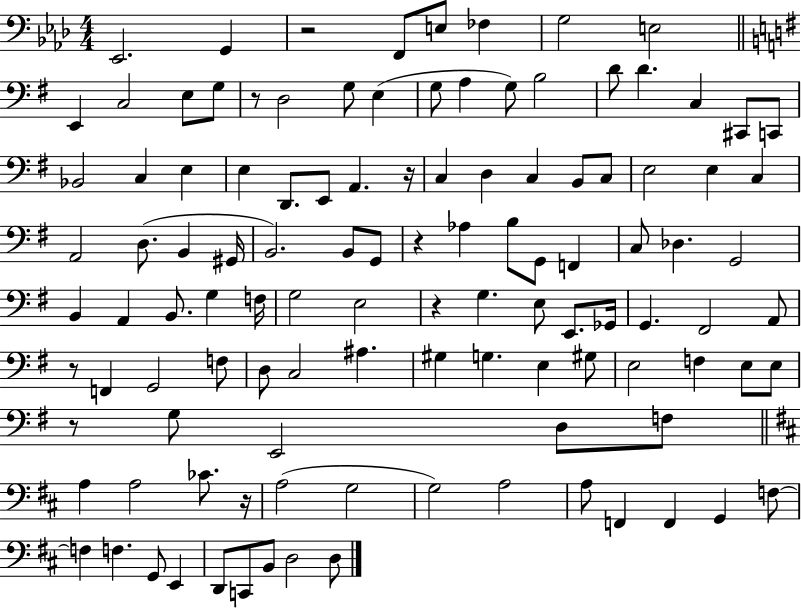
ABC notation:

X:1
T:
M:4/4
L:1/8
K:Ab clef=bass
E,,6 G,,2 | z4 F,, =E, _F,2 | G,4 =E,4 ||
K:G clef=bass
E,,2 C,4 E, G, | z D,4 G, (E,2 | G, A,2 G,) B,4 | D D3 C,2 ^C,, =C,, |
_B,,4 C,2 E,2 | E,2 D,,3/2 E,, A,,3 z/2 | C,2 D,2 C,2 B,, C, | E,4 E,2 C,2 |
A,,4 (D,3/2 B,,2 ^G,,/2 | B,,6) B,, G,, | z2 _A,2 B, G,, =F,,2 | C, _D,3 G,,4 |
B,,2 A,,2 B,,3/2 G,2 =F,/2 | G,4 E,4 | z2 G,3 E, E,,3/2 _G,,/2 | G,,3 F,,4 A,, |
z =F,,2 G,,4 =F, | D, C,4 ^A,3 | ^G,2 =G,3 E,2 ^G, | E,4 =F,2 E, E, |
z G, E,,4 D, =F, ||
K:D clef=bass
A,2 A,4 _C3/2 z/2 | (A,4 G,4 | G,4) A,4 | A, =F,,2 =F,,2 G,,2 =F,- |
=F,2 =F,3 G,, E,,2 | D,, =C,, B,, D,4 D, |]